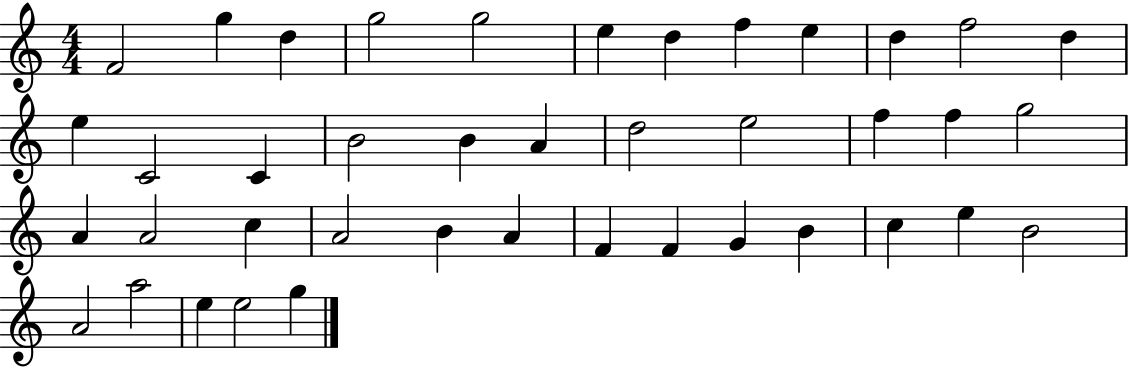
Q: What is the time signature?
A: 4/4